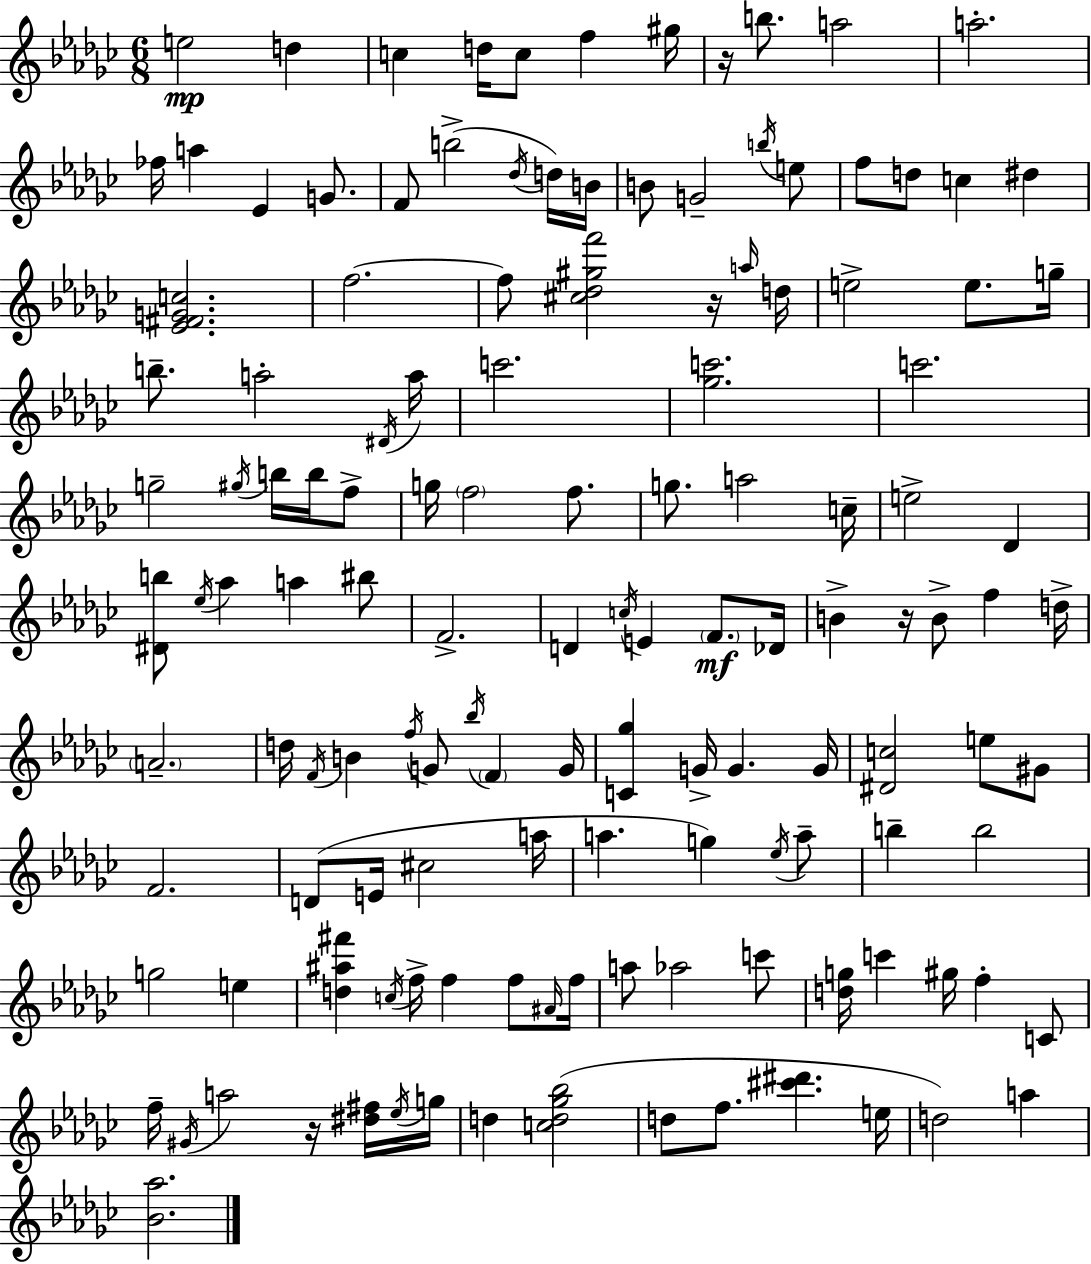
E5/h D5/q C5/q D5/s C5/e F5/q G#5/s R/s B5/e. A5/h A5/h. Fb5/s A5/q Eb4/q G4/e. F4/e B5/h {Db5/s} D5/s B4/s B4/e G4/h {B5/s} E5/e F5/e D5/e C5/q D#5/q [Eb4,F#4,G4,C5]/h. F5/h. F5/e [C#5,Db5,G#5,F6]/h R/s {A5/s} D5/s E5/h E5/e. G5/s B5/e. A5/h {D#4/s} A5/s C6/h. [Gb5,C6]/h. C6/h. G5/h {G#5/s} B5/s B5/s F5/e G5/s F5/h F5/e. G5/e. A5/h C5/s E5/h Db4/q [D#4,B5]/e {Eb5/s} Ab5/q A5/q B#5/e F4/h. D4/q {C5/s} E4/q F4/e. Db4/s B4/q R/s B4/e F5/q D5/s A4/h. D5/s {F4/s} B4/q {F5/s} G4/e {Bb5/s} F4/q G4/s [C4,Gb5]/q G4/s G4/q. G4/s [D#4,C5]/h E5/e G#4/e F4/h. D4/e E4/s C#5/h A5/s A5/q. G5/q {Eb5/s} A5/e B5/q B5/h G5/h E5/q [D5,A#5,F#6]/q {C5/s} F5/s F5/q F5/e {A#4/s} F5/s A5/e Ab5/h C6/e [D5,G5]/s C6/q G#5/s F5/q C4/e F5/s {G#4/s} A5/h R/s [D#5,F#5]/s {Eb5/s} G5/s D5/q [C5,D5,Gb5,Bb5]/h D5/e F5/e. [C#6,D#6]/q. E5/s D5/h A5/q [Bb4,Ab5]/h.